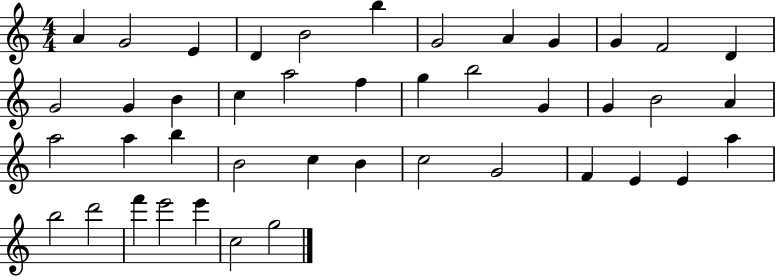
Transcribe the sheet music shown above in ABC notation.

X:1
T:
M:4/4
L:1/8
K:C
A2 G4 E2 | D2 B4 b2 | G4 A2 G2 | G2 F4 D2 |
G4 G2 B2 | c2 a4 f2 | g2 b4 G2 | G2 B4 A2 |
a4 a2 b2 | B4 c2 B2 | c4 G4 | F2 E2 E2 a2 |
b4 d'4 | f'2 e'4 e'2 | c4 g4 |]